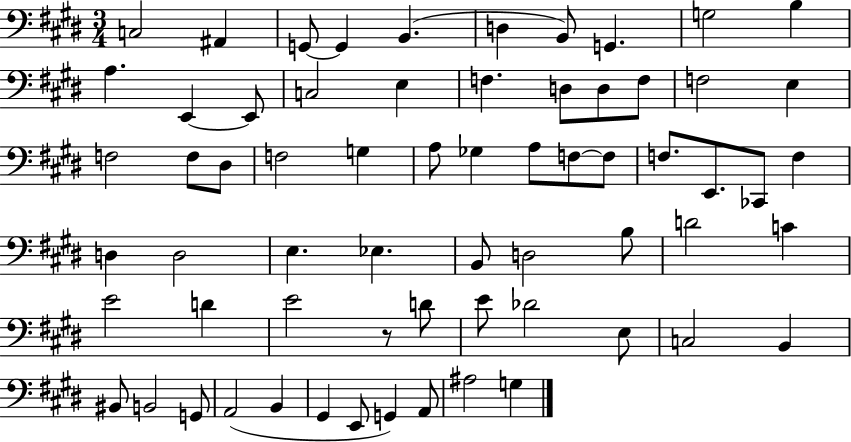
C3/h A#2/q G2/e G2/q B2/q. D3/q B2/e G2/q. G3/h B3/q A3/q. E2/q E2/e C3/h E3/q F3/q. D3/e D3/e F3/e F3/h E3/q F3/h F3/e D#3/e F3/h G3/q A3/e Gb3/q A3/e F3/e F3/e F3/e. E2/e. Cb2/e F3/q D3/q D3/h E3/q. Eb3/q. B2/e D3/h B3/e D4/h C4/q E4/h D4/q E4/h R/e D4/e E4/e Db4/h E3/e C3/h B2/q B#2/e B2/h G2/e A2/h B2/q G#2/q E2/e G2/q A2/e A#3/h G3/q